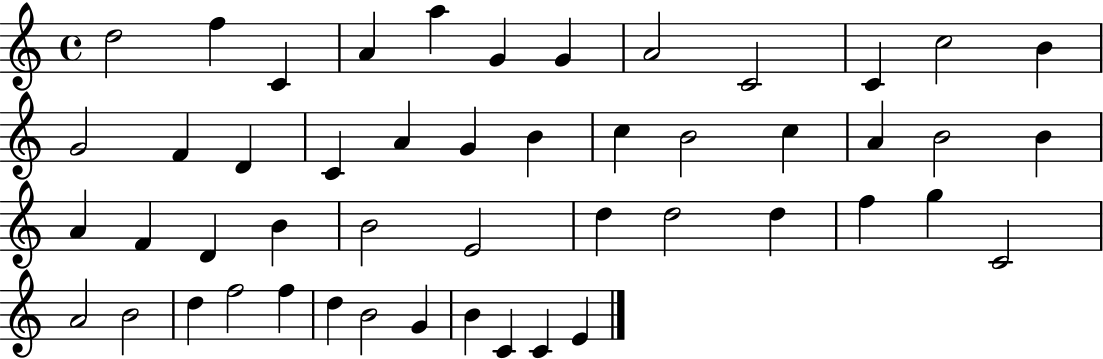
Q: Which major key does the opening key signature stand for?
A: C major